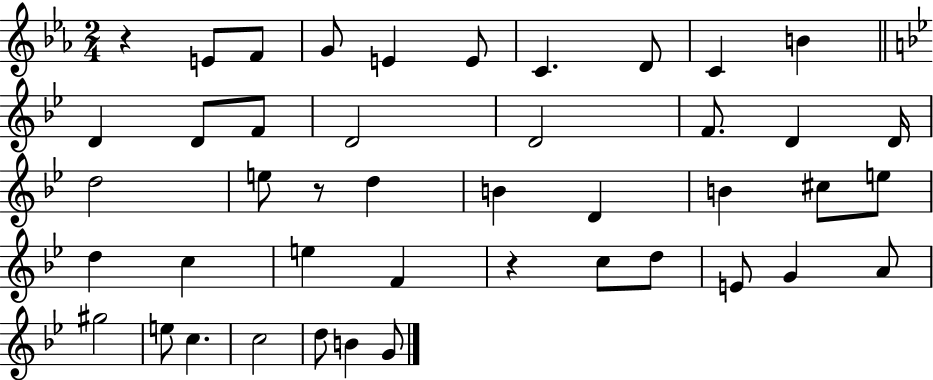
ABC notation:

X:1
T:
M:2/4
L:1/8
K:Eb
z2 =E F | G =E2 =E | C3 D | C2 =B2 ||
K:Bb
D2 D F | D4 | D4 | F3/2 D2 D/2 |
d4 | =e z d2 | =B2 D2 | =B2 ^c =e |
d2 c2 | =e2 F2 | z2 c d | =E G2 A |
^g4 | =e c3 | c4 | d =B2 G |]